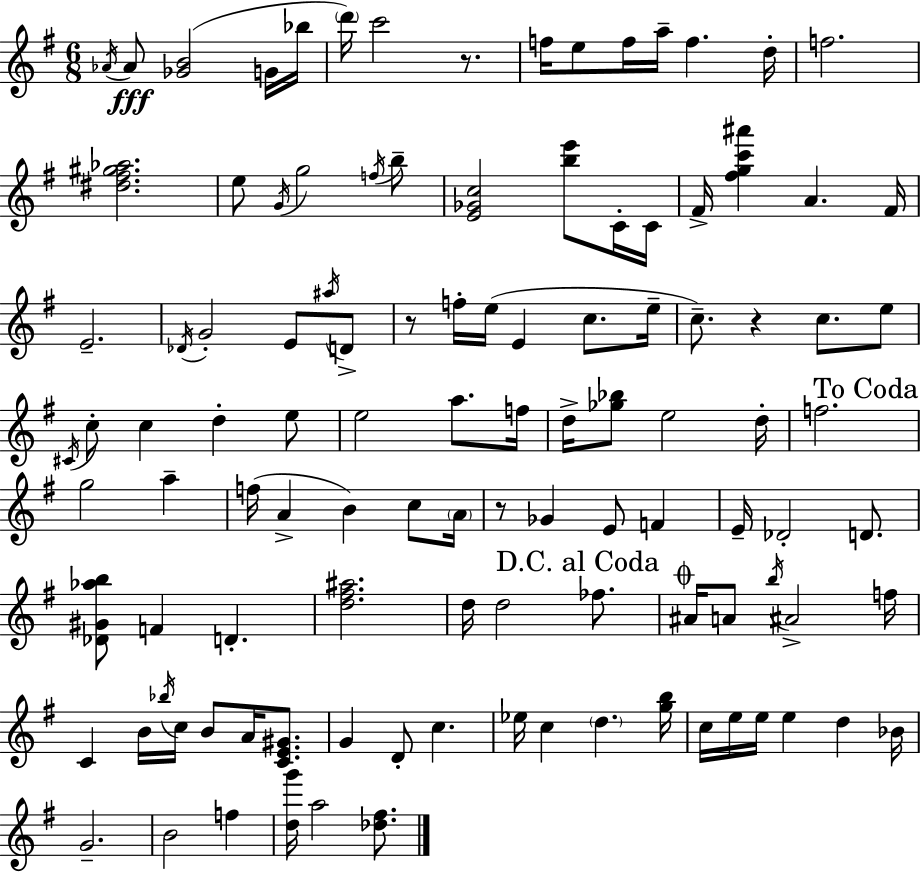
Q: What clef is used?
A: treble